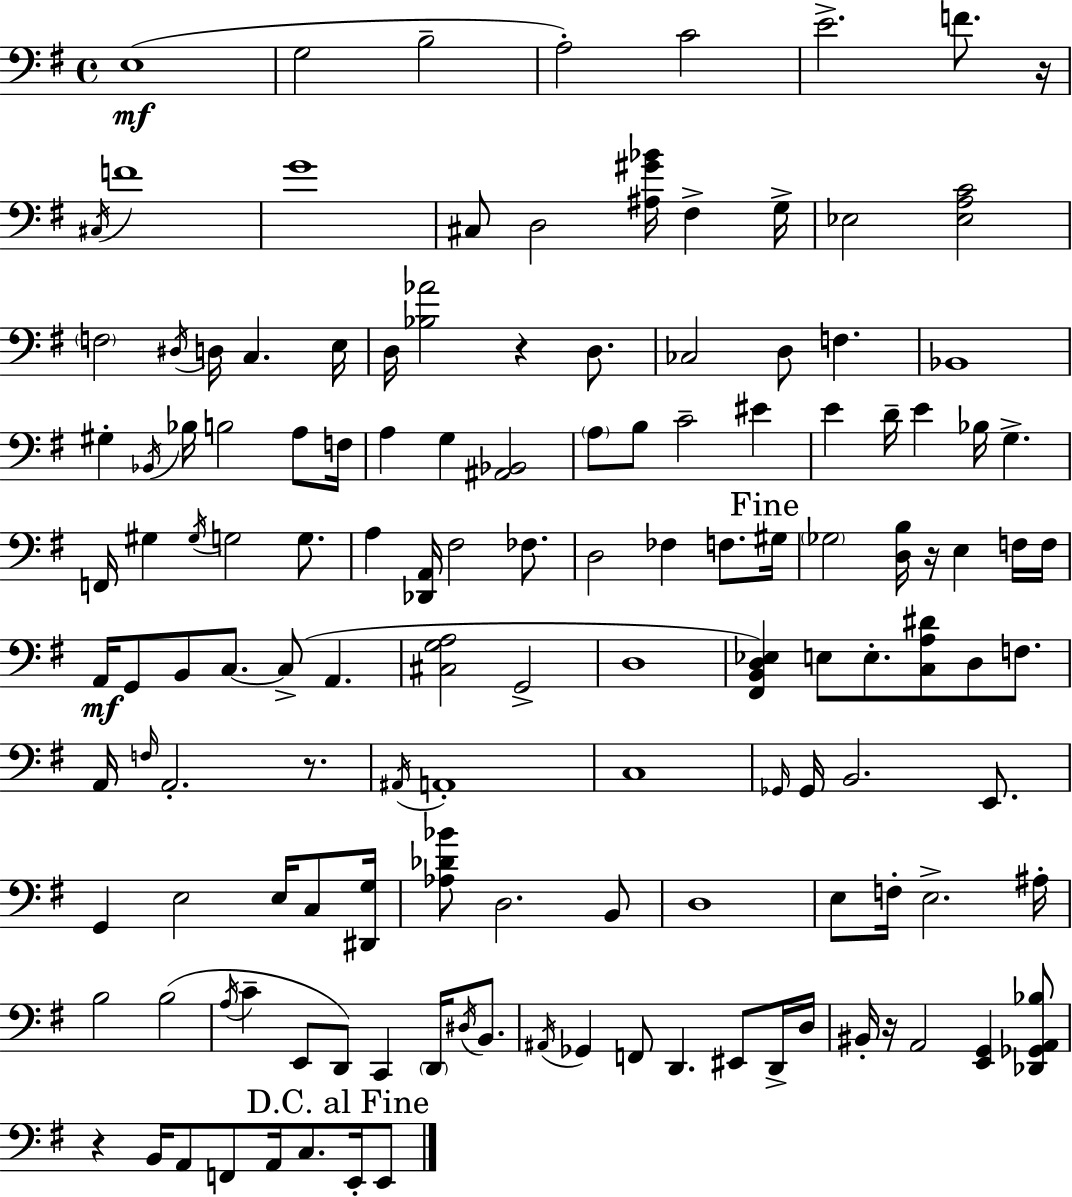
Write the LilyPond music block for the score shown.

{
  \clef bass
  \time 4/4
  \defaultTimeSignature
  \key e \minor
  e1(\mf | g2 b2-- | a2-.) c'2 | e'2.-> f'8. r16 | \break \acciaccatura { cis16 } f'1 | g'1 | cis8 d2 <ais gis' bes'>16 fis4-> g16-> | ees2 <ees a c'>2 | \break \parenthesize f2 \acciaccatura { dis16 } d16 c4. e16 | d16 <bes aes'>2 r4 d8. | ces2 d8 f4. | bes,1 | \break gis4-. \acciaccatura { bes,16 } bes16 b2 a8 f16 | a4 g4 <ais, bes,>2 | \parenthesize a8 b8 c'2-- eis'4 | e'4 d'16-- e'4 bes16 g4.-> | \break f,16 gis4 \acciaccatura { gis16 } g2 g8. | a4 <des, a,>16 fis2 fes8. | d2 fes4 f8. gis16 | \once \override Score.RehearsalMark.break-visibility = #begin-of-line-invisible \once \override Score.RehearsalMark.self-alignment-X = #RIGHT \mark "Fine" \parenthesize ges2 <d b>16 r16 e4 f16 f16 | \break a,16\mf g,8 b,8 c8.~ c8->( a,4. | <cis g a>2 g,2-> | d1 | <fis, b, d ees>4) e8 e8.-. <c a dis'>8 d8 f8. | \break a,16 \grace { f16 } a,2.-. r8. | \acciaccatura { ais,16 } a,1-. | c1 | \grace { ges,16 } ges,16 b,2. e,8. | \break g,4 e2 e16 c8 <dis, g>16 | <aes des' bes'>8 d2. b,8 | d1 | e8 f16-. e2.-> ais16-. | \break b2 b2( | \acciaccatura { a16 } c'4-- e,8 d,8) c,4 \parenthesize d,16 \acciaccatura { dis16 } b,8. | \acciaccatura { ais,16 } ges,4 f,8 d,4. eis,8 d,16-> d16 | bis,16-. r16 a,2 <e, g,>4 <des, ges, a, bes>8 | \break r4 b,16 a,8 f,8 a,16 c8. e,16-. e,8 | \once \override Score.RehearsalMark.break-visibility = #begin-of-line-invisible \once \override Score.RehearsalMark.self-alignment-X = #RIGHT \mark "D.C. al Fine" \bar "|."
}